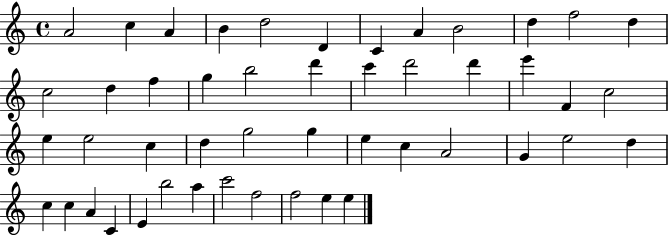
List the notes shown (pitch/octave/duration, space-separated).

A4/h C5/q A4/q B4/q D5/h D4/q C4/q A4/q B4/h D5/q F5/h D5/q C5/h D5/q F5/q G5/q B5/h D6/q C6/q D6/h D6/q E6/q F4/q C5/h E5/q E5/h C5/q D5/q G5/h G5/q E5/q C5/q A4/h G4/q E5/h D5/q C5/q C5/q A4/q C4/q E4/q B5/h A5/q C6/h F5/h F5/h E5/q E5/q